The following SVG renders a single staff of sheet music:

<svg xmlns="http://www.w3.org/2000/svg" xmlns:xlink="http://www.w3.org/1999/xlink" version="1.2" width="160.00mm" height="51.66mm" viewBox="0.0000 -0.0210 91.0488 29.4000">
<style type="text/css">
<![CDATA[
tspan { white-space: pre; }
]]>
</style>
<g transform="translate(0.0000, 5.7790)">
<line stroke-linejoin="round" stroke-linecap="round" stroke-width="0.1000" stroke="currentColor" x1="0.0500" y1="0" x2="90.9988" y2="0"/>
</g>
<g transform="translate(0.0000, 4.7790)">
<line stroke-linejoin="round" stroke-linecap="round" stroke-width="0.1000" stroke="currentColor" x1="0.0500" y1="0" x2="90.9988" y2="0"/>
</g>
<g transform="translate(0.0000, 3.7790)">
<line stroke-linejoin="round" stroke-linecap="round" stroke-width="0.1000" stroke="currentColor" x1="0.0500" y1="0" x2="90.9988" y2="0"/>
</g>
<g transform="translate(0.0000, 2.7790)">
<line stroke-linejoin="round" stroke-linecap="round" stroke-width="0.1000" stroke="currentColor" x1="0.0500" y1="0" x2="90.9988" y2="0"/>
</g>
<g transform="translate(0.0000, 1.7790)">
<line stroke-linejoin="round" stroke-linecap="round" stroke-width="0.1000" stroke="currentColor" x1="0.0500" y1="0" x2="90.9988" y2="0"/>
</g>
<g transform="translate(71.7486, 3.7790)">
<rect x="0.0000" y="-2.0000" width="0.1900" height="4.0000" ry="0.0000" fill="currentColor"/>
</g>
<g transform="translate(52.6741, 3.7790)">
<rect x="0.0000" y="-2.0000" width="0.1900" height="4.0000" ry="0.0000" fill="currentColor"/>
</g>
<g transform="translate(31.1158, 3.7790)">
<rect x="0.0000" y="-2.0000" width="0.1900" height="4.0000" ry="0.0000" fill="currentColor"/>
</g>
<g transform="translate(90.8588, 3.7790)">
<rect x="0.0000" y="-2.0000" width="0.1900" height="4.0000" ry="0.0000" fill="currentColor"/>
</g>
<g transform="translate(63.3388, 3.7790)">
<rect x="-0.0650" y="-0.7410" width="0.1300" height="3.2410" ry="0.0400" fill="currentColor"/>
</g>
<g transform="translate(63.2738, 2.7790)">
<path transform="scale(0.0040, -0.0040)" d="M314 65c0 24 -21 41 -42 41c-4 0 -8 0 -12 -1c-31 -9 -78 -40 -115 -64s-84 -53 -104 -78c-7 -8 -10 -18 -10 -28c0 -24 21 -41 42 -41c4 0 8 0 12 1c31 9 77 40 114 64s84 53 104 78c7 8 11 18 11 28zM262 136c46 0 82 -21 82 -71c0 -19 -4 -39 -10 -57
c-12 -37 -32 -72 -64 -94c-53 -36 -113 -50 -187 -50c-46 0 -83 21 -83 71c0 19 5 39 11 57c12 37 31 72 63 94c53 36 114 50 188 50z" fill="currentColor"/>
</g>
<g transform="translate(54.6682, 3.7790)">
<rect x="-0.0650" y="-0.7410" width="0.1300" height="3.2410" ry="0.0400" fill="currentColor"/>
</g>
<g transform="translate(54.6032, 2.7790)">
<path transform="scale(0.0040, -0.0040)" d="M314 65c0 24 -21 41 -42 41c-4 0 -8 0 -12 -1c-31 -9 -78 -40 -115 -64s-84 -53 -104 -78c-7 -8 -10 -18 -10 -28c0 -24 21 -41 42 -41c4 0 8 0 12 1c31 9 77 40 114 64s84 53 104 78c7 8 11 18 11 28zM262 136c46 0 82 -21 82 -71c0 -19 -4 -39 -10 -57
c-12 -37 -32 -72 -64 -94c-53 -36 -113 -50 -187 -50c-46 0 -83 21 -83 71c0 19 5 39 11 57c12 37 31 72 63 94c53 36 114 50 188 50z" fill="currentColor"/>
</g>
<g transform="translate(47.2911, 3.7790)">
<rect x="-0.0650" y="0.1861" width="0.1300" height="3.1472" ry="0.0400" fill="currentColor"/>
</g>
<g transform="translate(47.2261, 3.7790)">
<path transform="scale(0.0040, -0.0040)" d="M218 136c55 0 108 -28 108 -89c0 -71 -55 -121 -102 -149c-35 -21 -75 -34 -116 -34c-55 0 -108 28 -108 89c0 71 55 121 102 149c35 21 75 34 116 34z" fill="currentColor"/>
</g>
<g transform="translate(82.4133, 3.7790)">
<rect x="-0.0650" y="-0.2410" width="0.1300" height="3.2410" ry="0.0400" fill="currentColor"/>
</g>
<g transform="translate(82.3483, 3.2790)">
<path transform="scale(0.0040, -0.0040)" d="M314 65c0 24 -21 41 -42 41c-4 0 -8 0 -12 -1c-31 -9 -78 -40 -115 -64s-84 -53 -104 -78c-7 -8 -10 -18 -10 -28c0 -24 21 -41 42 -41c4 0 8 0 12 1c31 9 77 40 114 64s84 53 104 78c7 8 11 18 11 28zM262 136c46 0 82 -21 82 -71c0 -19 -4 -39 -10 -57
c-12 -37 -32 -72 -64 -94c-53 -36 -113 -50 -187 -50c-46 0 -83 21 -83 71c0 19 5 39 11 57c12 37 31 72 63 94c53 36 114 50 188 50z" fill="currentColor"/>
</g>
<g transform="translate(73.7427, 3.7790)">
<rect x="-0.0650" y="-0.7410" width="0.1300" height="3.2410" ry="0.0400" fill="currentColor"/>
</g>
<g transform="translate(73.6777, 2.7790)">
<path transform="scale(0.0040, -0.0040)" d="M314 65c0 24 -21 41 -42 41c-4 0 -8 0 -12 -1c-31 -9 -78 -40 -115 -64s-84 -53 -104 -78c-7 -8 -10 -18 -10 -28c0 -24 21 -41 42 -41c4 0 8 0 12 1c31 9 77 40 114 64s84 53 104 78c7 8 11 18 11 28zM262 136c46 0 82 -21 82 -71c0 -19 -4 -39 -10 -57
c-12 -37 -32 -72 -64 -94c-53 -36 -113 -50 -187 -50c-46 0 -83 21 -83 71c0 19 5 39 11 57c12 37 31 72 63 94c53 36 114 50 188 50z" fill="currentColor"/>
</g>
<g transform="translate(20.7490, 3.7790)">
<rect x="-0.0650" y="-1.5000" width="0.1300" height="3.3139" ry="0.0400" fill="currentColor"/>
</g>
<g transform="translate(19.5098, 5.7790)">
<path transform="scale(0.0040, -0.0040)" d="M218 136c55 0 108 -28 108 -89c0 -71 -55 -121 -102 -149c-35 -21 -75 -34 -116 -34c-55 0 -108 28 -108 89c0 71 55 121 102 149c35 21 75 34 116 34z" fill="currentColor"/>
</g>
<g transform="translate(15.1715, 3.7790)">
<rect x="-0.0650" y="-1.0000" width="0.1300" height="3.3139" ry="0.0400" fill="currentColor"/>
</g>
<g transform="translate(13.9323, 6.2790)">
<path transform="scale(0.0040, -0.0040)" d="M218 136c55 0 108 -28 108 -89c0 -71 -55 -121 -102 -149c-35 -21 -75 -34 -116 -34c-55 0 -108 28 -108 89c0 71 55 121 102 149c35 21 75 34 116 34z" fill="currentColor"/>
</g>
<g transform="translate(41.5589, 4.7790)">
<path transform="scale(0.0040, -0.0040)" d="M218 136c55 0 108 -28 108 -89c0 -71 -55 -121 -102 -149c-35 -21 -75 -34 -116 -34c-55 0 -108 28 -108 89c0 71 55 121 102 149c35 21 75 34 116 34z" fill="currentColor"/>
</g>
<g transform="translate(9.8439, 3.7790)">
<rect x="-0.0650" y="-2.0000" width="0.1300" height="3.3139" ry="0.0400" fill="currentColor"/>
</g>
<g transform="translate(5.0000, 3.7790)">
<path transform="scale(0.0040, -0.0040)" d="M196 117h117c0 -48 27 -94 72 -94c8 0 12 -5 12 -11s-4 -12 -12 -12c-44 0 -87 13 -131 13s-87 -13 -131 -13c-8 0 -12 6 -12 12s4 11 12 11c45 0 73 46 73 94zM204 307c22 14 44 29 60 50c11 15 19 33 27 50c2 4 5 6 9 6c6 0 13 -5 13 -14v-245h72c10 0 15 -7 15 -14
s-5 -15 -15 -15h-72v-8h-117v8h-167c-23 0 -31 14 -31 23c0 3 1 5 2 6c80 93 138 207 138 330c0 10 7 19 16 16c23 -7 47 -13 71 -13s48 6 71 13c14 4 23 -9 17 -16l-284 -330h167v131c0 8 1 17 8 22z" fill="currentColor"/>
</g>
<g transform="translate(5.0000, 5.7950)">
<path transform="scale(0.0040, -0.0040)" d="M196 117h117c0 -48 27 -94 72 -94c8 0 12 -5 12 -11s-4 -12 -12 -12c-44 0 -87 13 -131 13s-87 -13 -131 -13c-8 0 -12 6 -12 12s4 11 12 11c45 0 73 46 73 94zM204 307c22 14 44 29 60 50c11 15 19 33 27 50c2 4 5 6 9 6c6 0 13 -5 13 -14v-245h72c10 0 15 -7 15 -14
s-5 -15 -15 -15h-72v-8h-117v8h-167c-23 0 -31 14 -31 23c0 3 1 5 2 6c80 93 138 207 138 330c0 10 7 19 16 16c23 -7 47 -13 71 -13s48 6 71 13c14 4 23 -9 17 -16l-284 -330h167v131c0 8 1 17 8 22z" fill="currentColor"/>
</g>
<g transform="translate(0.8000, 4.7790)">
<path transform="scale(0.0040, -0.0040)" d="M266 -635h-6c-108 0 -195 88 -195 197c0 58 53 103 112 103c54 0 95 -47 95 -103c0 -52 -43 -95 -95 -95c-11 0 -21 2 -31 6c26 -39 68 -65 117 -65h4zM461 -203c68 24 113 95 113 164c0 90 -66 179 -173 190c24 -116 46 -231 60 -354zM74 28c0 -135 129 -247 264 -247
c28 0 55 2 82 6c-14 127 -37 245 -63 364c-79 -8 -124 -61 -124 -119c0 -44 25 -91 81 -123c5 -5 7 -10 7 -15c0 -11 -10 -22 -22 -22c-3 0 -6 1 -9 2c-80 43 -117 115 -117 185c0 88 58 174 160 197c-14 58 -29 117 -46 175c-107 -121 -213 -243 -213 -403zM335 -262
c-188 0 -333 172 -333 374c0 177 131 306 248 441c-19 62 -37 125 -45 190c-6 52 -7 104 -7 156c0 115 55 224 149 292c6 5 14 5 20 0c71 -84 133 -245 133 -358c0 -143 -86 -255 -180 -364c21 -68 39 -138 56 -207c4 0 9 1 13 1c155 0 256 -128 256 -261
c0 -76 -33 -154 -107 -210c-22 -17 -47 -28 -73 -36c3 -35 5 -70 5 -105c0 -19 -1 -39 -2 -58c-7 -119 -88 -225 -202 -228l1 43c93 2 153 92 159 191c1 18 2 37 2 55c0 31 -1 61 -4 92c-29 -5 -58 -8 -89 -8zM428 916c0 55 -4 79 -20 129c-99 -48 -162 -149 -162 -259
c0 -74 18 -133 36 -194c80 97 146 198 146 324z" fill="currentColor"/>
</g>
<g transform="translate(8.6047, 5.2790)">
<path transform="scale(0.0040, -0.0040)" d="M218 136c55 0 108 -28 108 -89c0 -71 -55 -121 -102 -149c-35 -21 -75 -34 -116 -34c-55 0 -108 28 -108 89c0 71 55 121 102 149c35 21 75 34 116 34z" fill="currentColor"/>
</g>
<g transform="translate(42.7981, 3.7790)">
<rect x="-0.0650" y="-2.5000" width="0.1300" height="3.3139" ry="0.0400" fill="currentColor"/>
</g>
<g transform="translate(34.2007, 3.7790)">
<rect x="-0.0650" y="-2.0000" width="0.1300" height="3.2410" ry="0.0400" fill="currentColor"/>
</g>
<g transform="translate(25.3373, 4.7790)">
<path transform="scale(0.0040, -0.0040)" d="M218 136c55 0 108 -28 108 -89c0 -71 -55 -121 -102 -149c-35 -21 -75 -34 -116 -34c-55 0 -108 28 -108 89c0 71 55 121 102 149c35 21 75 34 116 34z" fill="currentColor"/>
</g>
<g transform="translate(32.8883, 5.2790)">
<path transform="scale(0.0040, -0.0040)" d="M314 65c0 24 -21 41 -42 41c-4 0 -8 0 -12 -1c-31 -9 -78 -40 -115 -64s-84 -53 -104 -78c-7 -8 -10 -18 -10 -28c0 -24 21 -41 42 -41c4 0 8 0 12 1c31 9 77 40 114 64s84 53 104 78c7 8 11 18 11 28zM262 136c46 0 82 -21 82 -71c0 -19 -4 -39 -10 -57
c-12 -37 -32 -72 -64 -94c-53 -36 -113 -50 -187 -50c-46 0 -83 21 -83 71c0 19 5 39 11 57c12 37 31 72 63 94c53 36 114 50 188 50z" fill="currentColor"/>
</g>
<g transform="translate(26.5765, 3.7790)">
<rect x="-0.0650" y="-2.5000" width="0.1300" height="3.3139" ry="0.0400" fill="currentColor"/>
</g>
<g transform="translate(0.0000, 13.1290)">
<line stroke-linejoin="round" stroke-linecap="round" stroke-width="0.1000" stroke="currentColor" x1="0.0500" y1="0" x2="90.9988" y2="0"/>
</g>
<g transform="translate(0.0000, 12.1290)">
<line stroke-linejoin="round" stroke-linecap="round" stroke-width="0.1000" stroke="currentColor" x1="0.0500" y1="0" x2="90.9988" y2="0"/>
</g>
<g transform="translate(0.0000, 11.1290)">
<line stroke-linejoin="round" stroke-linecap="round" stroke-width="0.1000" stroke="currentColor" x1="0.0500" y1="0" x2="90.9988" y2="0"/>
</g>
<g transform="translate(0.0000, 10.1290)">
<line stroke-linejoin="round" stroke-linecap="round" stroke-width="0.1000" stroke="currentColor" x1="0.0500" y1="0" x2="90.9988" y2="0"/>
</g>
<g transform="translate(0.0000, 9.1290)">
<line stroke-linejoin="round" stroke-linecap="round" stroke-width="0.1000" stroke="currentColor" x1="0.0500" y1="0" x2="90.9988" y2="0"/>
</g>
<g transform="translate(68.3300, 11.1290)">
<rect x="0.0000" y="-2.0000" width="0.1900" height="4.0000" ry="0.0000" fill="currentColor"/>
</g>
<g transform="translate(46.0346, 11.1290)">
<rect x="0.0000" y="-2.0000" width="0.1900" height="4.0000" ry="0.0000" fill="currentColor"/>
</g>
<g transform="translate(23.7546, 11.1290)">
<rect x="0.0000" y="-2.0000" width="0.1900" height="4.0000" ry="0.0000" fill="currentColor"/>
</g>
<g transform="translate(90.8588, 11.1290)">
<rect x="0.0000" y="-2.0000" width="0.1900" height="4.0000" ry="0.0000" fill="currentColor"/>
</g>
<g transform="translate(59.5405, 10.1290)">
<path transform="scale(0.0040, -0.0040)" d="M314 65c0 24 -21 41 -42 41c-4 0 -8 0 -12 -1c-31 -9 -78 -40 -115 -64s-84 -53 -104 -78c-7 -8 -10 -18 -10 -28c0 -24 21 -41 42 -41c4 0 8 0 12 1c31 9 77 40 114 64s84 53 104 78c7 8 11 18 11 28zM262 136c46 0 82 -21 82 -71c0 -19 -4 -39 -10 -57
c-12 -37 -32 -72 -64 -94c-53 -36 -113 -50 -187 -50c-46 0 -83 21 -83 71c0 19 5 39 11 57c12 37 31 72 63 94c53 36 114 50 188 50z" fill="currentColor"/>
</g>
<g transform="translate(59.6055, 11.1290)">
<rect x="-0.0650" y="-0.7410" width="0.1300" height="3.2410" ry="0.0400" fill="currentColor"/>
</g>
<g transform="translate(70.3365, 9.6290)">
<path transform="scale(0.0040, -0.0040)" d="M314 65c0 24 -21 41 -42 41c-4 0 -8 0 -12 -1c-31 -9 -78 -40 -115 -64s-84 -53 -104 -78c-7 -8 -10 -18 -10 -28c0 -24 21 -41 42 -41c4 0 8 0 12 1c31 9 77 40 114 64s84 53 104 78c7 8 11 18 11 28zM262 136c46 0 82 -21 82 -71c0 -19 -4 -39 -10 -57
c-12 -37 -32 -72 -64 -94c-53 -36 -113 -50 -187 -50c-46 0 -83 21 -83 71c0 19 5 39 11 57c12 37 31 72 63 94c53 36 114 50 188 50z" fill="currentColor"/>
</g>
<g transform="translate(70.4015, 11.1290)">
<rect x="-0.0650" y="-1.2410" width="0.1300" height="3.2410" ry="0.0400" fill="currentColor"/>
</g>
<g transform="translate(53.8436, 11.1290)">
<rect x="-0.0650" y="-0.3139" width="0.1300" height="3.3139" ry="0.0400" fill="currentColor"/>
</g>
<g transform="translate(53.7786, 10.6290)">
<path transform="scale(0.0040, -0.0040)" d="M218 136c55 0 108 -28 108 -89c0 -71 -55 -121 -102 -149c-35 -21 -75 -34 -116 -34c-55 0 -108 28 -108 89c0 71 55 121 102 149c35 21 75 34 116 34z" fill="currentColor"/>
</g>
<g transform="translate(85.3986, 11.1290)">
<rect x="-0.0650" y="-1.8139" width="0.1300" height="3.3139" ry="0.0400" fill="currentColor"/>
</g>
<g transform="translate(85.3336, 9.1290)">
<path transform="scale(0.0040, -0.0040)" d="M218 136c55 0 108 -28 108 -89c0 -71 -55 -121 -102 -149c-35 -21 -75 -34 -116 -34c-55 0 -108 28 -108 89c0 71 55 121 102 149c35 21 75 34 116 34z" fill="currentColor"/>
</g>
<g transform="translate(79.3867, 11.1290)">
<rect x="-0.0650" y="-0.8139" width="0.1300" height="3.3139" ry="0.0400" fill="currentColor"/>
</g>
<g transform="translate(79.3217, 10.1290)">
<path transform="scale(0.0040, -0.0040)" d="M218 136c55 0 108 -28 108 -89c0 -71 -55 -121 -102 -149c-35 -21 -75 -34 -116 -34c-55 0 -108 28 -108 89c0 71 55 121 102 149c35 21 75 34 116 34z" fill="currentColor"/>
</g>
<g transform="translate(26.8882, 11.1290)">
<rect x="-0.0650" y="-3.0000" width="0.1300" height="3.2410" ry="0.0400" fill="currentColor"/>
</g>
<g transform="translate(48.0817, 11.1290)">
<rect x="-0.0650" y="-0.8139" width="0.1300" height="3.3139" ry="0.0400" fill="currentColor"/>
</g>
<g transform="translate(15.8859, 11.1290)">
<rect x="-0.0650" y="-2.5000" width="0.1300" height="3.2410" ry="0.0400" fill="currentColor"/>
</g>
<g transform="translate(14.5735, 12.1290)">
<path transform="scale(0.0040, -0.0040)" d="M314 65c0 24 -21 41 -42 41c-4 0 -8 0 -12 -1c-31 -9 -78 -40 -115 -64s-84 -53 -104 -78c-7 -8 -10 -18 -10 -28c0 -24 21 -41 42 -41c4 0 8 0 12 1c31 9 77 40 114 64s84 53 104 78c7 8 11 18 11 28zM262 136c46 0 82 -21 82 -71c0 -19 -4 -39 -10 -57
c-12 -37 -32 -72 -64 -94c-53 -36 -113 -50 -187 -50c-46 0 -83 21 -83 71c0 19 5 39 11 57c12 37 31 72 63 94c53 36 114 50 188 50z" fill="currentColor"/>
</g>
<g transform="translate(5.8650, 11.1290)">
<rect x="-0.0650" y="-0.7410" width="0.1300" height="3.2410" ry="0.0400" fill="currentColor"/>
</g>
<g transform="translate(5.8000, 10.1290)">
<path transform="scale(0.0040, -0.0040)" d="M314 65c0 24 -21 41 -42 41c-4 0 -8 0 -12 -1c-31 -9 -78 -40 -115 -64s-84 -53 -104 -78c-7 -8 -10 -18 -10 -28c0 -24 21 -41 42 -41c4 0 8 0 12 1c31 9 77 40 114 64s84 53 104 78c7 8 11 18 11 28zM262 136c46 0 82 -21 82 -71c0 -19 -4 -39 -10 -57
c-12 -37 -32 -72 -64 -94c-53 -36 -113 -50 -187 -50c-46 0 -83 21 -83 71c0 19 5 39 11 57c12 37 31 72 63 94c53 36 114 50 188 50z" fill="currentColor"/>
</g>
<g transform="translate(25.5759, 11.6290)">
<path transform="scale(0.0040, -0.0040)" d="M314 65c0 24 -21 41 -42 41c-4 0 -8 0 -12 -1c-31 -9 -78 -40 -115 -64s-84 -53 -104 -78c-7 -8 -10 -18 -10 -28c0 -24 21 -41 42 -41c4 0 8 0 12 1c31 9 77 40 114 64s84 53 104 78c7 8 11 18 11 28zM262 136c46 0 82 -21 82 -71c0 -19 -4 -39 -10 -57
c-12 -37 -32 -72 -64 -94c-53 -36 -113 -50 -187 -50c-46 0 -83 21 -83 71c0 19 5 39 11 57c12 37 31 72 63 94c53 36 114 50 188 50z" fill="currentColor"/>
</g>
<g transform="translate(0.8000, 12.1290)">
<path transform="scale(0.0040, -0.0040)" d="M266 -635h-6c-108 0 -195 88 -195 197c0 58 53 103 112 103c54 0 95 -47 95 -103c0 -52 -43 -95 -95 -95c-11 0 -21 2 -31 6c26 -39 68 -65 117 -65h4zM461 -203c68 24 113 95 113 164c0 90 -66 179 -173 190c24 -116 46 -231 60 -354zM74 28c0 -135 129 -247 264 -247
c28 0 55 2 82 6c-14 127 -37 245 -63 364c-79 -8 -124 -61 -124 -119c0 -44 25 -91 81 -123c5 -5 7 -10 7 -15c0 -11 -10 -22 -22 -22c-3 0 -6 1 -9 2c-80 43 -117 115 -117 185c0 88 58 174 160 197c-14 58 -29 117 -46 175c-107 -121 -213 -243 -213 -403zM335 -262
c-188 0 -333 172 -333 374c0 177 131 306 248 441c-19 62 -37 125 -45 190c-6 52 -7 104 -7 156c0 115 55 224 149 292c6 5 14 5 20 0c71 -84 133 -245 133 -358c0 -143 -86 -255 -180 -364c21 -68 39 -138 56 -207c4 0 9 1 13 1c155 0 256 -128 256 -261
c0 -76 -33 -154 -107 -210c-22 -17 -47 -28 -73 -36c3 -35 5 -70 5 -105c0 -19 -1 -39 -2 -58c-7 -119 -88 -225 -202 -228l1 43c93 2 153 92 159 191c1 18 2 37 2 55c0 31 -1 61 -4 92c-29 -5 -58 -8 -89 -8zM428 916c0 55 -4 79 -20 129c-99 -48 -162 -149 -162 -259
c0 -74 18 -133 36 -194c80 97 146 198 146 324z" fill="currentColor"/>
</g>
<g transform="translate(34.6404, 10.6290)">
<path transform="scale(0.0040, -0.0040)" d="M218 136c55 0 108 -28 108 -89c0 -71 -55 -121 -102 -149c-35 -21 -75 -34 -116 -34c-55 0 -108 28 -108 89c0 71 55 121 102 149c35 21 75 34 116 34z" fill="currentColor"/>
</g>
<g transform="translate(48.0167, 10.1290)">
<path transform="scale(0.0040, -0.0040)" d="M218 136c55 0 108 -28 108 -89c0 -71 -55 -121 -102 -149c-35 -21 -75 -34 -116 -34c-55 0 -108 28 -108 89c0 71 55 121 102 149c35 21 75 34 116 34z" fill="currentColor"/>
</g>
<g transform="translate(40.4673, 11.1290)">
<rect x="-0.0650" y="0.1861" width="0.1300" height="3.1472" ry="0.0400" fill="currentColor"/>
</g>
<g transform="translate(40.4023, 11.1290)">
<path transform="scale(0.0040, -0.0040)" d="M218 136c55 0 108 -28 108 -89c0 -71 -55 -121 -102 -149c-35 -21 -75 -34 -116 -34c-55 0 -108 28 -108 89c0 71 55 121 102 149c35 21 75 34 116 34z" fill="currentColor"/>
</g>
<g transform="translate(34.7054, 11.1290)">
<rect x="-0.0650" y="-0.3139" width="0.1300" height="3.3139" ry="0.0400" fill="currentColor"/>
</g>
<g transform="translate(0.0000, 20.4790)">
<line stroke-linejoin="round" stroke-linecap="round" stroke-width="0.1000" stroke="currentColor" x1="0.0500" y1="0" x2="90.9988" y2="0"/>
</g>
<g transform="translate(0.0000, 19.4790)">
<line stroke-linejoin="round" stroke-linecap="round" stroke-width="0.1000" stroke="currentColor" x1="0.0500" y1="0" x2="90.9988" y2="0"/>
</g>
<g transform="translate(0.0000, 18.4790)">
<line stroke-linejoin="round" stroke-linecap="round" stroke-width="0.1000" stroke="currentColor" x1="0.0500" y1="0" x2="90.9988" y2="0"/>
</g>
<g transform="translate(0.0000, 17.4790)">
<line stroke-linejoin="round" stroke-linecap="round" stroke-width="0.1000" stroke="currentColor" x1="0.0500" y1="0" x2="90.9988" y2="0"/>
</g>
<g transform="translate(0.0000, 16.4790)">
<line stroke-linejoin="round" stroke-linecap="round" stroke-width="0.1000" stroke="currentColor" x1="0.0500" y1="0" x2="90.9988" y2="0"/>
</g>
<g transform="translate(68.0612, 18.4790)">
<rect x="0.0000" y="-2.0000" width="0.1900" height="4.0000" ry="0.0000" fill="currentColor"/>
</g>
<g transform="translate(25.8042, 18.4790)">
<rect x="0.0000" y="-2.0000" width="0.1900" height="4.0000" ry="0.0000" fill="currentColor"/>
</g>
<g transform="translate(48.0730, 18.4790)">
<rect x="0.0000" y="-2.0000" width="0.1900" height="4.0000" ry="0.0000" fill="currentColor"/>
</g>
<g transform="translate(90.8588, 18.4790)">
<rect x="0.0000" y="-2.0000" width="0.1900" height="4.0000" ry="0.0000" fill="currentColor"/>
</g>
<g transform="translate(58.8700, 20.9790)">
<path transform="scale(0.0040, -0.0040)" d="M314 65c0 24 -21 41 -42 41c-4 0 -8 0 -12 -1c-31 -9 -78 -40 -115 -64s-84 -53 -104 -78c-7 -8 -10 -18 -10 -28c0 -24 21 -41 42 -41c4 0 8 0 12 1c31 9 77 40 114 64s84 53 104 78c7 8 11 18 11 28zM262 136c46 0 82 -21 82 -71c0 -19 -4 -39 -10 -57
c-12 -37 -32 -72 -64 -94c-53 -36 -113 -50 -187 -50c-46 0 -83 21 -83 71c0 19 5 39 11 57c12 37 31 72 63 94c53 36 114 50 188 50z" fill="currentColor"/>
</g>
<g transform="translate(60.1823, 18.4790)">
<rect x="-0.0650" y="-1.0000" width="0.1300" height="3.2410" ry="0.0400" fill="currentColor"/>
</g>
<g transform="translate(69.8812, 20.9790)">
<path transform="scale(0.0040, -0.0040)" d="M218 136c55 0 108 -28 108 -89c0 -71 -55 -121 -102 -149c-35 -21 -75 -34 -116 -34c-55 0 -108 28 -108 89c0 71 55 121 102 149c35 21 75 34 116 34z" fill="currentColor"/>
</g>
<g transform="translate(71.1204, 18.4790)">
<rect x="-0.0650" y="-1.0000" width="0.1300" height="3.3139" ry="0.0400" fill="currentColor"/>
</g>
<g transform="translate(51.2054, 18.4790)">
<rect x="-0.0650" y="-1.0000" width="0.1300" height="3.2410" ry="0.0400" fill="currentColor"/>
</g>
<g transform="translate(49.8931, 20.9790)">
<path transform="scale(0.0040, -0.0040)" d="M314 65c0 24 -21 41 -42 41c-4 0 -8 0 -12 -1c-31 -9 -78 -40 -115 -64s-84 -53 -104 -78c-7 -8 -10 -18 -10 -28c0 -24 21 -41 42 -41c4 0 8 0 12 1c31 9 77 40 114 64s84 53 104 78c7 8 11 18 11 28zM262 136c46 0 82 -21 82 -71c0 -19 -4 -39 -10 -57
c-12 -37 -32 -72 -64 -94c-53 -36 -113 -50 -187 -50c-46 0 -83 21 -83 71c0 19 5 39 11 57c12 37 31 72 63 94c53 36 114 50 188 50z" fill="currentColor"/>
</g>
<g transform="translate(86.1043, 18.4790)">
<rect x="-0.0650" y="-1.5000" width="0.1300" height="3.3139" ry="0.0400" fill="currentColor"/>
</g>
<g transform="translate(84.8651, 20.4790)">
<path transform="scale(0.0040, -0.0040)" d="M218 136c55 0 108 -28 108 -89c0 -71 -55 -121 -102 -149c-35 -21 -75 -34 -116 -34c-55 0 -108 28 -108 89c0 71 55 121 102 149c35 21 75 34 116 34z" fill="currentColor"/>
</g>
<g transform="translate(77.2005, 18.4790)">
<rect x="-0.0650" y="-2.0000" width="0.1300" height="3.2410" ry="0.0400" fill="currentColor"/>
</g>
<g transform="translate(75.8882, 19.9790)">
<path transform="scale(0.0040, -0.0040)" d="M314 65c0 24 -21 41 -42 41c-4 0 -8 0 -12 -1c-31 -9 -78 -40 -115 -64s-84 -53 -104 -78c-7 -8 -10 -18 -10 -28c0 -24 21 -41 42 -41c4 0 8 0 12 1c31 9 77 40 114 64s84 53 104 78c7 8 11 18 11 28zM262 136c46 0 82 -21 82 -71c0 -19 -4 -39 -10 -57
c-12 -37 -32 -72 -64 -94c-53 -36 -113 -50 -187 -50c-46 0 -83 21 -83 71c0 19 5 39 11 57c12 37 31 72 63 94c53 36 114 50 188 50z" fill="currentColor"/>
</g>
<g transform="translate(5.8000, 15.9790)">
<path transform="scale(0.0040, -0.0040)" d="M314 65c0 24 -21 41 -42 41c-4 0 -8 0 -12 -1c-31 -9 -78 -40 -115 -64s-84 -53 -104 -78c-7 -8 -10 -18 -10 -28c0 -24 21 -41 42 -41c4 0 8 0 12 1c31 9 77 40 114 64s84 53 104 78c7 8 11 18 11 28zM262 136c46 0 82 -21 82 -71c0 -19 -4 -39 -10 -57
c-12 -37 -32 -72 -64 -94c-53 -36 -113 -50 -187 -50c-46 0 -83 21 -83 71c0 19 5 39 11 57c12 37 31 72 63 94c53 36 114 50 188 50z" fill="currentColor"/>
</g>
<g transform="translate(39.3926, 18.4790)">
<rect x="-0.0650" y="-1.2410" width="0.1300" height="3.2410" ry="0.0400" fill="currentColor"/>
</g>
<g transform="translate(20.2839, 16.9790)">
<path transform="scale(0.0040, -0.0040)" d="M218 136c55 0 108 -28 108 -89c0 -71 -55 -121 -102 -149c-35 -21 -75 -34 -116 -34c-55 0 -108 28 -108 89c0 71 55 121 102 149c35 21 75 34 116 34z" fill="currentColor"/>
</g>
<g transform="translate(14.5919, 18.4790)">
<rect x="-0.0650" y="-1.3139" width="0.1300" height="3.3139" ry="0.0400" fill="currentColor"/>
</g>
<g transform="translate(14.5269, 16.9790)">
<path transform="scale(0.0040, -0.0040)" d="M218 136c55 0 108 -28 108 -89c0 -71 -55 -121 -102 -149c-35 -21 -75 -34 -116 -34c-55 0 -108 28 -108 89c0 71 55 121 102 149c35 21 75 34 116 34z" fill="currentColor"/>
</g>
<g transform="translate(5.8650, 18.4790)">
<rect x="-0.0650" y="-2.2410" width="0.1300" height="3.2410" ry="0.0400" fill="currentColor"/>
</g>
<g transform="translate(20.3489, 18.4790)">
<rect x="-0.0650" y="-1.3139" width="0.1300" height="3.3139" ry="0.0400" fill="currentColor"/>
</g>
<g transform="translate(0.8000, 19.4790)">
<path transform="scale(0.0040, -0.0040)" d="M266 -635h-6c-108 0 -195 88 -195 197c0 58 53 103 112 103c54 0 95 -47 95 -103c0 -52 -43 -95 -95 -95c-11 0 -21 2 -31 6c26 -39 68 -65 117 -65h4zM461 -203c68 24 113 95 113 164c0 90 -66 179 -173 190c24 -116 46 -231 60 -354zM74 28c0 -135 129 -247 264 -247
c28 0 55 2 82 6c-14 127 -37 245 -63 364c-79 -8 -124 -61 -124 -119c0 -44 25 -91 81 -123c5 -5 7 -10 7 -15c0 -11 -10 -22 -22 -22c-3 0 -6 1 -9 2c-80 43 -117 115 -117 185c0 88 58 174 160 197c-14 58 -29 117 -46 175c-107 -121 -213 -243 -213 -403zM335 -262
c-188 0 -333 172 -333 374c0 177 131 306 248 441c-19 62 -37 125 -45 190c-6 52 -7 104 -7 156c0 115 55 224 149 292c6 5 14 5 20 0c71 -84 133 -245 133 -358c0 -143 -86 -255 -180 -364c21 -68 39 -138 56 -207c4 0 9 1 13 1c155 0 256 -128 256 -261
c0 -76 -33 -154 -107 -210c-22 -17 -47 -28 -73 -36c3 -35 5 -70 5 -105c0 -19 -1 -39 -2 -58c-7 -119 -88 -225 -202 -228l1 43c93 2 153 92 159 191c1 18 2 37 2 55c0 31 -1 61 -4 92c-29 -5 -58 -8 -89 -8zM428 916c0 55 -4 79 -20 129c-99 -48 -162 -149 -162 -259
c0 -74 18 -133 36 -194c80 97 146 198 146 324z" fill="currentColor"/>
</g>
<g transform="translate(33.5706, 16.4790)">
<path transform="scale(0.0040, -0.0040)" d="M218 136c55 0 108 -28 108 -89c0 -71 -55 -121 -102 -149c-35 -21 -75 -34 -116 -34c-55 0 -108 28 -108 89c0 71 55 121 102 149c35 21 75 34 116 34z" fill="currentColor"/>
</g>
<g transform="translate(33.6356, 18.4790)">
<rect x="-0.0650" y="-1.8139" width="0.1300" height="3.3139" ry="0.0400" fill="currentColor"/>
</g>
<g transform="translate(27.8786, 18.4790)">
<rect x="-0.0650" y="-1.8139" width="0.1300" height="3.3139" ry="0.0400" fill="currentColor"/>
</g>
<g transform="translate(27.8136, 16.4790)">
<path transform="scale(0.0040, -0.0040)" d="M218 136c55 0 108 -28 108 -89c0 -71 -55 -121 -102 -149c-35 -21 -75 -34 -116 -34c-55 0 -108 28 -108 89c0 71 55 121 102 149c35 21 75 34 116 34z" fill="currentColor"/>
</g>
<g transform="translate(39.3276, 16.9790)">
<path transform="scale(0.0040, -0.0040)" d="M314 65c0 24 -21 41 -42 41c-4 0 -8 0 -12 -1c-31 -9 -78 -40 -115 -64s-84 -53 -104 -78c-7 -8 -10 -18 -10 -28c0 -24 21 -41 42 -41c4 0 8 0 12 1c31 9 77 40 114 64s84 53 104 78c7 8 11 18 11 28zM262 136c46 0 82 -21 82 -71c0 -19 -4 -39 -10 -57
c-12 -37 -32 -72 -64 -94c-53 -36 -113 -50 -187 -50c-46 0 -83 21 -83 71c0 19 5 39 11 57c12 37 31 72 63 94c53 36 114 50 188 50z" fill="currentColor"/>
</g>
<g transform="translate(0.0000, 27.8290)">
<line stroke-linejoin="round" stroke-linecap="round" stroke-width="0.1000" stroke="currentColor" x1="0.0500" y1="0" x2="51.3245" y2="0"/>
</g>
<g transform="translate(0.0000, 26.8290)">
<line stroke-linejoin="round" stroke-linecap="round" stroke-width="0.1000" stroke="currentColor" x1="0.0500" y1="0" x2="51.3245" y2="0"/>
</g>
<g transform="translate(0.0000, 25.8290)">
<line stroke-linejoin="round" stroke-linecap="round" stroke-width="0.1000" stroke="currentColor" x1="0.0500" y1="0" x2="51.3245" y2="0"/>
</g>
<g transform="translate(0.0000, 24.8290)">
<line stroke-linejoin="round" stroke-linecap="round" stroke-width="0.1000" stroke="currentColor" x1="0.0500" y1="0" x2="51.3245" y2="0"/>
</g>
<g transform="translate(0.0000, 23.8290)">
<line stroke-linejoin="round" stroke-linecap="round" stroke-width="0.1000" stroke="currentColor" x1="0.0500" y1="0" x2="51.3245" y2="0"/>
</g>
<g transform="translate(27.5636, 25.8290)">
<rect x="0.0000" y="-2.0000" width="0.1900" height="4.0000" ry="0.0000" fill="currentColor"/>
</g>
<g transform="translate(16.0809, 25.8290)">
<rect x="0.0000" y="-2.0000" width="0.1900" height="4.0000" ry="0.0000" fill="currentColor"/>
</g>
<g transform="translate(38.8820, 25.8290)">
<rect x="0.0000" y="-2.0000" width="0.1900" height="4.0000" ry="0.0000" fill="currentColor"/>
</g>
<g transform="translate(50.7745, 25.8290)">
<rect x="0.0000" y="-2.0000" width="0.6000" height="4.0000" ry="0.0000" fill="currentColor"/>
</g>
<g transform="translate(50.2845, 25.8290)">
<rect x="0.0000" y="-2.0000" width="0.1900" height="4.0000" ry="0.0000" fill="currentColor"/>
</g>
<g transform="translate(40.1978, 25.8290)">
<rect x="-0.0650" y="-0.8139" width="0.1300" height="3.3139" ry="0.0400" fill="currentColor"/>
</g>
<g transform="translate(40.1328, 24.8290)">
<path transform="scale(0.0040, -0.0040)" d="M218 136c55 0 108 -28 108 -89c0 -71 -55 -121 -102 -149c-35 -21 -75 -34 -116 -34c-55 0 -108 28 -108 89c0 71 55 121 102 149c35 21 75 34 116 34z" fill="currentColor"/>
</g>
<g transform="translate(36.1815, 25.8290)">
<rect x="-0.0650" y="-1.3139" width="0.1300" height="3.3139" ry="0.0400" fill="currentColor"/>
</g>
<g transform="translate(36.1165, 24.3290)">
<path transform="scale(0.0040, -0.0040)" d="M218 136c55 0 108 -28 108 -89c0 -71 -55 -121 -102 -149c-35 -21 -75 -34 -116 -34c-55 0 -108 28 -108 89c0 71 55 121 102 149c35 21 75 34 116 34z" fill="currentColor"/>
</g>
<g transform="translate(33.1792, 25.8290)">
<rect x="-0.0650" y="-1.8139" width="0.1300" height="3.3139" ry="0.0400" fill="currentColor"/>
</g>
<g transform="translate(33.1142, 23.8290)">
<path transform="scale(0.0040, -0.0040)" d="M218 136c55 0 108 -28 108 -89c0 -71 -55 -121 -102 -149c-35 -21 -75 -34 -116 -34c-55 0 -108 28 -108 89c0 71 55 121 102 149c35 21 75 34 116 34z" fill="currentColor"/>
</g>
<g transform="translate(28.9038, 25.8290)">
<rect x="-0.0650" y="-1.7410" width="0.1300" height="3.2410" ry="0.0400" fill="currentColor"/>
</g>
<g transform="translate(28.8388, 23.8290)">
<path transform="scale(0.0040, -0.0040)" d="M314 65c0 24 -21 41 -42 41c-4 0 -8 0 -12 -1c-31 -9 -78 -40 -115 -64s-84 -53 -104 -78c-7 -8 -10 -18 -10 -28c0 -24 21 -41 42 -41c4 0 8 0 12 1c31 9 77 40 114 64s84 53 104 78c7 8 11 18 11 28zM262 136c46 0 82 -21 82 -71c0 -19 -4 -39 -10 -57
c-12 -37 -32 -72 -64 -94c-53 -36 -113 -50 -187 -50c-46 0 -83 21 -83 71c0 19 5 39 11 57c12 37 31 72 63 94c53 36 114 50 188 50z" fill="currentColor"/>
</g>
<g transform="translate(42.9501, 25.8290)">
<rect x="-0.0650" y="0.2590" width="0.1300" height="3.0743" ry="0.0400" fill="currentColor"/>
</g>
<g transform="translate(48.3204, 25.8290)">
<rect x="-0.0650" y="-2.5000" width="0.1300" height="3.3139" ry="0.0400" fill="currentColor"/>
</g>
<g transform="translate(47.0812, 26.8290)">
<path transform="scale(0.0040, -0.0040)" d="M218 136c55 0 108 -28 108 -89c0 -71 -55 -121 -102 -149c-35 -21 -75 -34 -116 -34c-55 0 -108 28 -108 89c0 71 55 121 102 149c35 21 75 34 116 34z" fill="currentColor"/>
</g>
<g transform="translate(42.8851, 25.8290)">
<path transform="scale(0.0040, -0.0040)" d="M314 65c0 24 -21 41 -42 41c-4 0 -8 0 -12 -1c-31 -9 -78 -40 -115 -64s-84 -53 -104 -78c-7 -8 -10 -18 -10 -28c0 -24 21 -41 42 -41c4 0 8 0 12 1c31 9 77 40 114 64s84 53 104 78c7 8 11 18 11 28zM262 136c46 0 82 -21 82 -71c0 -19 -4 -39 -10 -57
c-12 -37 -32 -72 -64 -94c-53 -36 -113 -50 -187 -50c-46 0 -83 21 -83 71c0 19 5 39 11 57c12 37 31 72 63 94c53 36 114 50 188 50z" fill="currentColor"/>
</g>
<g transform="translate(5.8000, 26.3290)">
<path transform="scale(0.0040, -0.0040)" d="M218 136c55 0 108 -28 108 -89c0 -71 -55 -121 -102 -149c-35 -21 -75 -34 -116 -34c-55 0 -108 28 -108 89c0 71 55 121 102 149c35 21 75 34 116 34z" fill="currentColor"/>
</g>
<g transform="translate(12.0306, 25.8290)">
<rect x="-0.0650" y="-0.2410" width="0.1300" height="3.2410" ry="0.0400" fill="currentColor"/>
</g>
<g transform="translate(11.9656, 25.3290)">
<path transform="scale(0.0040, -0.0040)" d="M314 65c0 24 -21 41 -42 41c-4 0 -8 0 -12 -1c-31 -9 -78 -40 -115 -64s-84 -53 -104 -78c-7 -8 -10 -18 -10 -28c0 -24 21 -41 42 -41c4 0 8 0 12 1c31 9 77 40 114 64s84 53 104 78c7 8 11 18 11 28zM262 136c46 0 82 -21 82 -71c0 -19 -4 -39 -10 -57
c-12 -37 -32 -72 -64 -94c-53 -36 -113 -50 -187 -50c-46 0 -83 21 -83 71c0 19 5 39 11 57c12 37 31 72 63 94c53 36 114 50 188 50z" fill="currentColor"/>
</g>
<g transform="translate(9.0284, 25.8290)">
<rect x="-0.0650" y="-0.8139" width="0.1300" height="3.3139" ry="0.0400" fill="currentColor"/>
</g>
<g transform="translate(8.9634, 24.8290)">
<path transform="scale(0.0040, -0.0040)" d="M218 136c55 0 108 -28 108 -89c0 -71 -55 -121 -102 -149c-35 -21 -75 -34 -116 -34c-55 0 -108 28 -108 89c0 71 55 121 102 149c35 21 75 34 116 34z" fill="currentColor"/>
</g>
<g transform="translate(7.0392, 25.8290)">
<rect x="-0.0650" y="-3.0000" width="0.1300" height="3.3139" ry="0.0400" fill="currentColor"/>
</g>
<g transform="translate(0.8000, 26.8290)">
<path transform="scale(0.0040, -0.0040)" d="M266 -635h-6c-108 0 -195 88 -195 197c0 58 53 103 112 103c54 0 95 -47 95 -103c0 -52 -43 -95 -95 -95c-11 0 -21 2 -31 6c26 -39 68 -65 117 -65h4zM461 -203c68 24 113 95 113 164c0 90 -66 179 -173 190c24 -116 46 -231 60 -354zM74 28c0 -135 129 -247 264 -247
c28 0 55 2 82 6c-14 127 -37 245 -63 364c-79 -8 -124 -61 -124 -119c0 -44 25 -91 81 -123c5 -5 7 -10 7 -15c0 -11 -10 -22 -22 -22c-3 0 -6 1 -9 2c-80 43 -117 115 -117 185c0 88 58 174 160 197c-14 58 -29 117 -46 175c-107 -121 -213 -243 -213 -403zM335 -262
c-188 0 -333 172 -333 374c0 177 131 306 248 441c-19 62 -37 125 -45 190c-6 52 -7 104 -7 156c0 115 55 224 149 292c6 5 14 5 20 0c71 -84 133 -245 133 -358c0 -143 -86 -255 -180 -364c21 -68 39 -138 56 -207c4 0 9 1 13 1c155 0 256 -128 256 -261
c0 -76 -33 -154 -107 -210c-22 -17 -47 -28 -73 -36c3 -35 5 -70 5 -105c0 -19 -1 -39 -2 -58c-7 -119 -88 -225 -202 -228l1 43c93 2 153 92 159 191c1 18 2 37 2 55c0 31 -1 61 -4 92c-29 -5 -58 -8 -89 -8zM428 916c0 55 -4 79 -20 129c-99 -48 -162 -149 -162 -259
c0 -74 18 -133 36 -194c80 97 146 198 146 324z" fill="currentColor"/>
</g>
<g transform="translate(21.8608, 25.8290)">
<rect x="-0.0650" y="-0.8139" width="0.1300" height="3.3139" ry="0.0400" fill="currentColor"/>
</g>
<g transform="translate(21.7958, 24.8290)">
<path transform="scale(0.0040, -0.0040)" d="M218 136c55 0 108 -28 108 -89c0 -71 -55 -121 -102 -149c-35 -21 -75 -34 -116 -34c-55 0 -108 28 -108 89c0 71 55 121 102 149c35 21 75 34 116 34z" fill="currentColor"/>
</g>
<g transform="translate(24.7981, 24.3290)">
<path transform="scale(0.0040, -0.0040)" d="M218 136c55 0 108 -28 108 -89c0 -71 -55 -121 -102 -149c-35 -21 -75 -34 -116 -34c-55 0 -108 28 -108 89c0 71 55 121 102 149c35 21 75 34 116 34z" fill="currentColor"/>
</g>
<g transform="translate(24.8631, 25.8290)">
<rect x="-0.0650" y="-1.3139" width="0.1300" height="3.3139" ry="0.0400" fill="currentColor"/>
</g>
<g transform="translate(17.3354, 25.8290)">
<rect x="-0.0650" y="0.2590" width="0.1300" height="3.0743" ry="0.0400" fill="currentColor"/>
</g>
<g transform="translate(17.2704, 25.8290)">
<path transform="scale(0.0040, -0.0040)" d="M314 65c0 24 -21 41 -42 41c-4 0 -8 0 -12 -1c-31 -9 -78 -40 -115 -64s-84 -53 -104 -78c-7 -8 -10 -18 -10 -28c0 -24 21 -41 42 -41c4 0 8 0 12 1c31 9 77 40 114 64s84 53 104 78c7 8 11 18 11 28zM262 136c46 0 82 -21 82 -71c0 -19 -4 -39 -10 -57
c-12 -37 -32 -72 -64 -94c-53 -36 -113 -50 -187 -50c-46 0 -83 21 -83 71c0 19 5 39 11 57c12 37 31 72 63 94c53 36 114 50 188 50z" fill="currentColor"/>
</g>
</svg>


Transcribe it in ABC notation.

X:1
T:
M:4/4
L:1/8
K:C
F2 D2 E2 G2 | F4 G2 B2 | d4 d4 | d4 c4 |
d4 G4 | A4 c2 B2 | d2 c2 d4 | e4 d2 f2 |
g4 e2 e2 | f2 f2 e4 | D4 D4 | D2 F4 E2 |
A2 d2 c4 | B4 d2 e2 | f4 f2 e2 | d2 B4 G2 |]